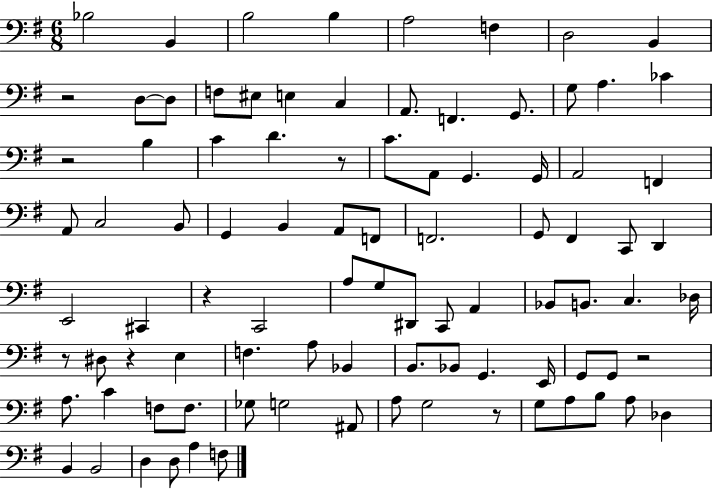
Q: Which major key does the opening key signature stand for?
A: G major